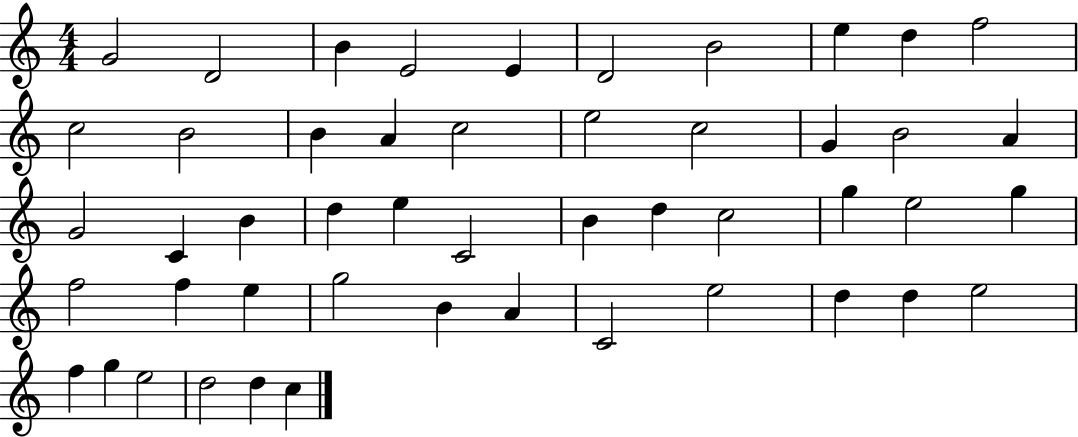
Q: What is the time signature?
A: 4/4